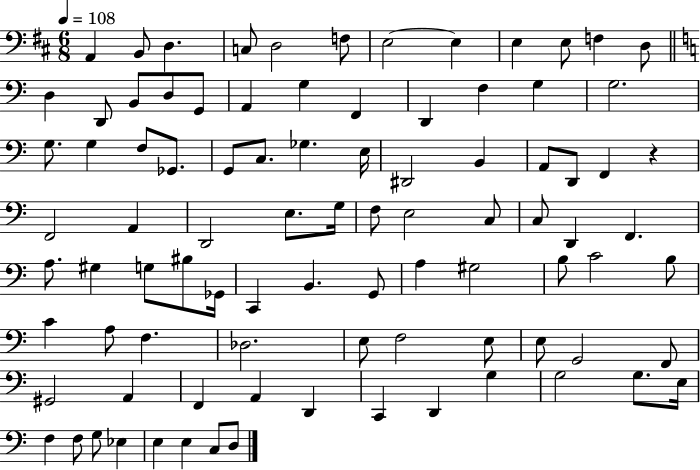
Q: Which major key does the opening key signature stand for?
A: D major